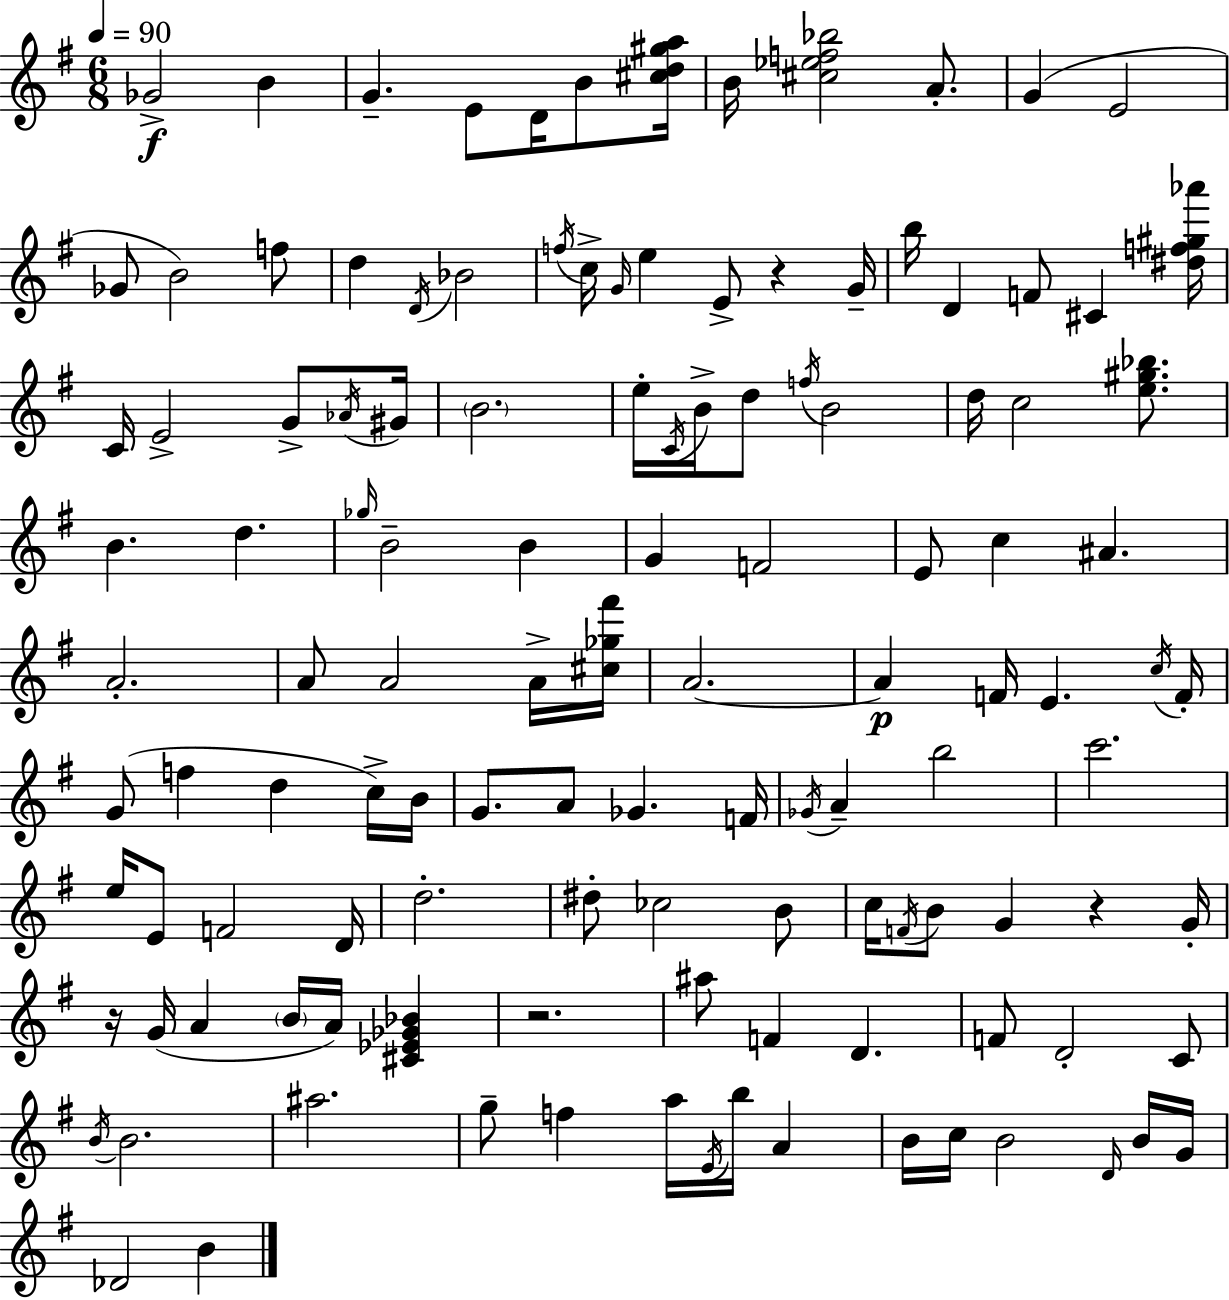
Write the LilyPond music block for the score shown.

{
  \clef treble
  \numericTimeSignature
  \time 6/8
  \key e \minor
  \tempo 4 = 90
  ges'2->\f b'4 | g'4.-- e'8 d'16 b'8 <cis'' d'' gis'' a''>16 | b'16 <cis'' ees'' f'' bes''>2 a'8.-. | g'4( e'2 | \break ges'8 b'2) f''8 | d''4 \acciaccatura { d'16 } bes'2 | \acciaccatura { f''16 } c''16-> \grace { g'16 } e''4 e'8-> r4 g'16-- | b''16 d'4 f'8 cis'4 <dis'' f'' gis'' aes'''>16 | \break c'16 e'2-> g'8-> \acciaccatura { aes'16 } gis'16 | \parenthesize b'2. | e''16-. \acciaccatura { c'16 } b'16-> d''8 \acciaccatura { f''16 } b'2 | d''16 c''2 <e'' gis'' bes''>8. | \break b'4. d''4. | \grace { ges''16 } b'2-- b'4 | g'4 f'2 | e'8 c''4 ais'4. | \break a'2.-. | a'8 a'2 a'16-> <cis'' ges'' fis'''>16 | a'2.~ | a'4\p f'16 e'4. \acciaccatura { c''16 } f'16-. | \break g'8( f''4 d''4 c''16->) b'16 | g'8. a'8 ges'4. f'16 | \acciaccatura { ges'16 } a'4-- b''2 | c'''2. | \break e''16 e'8 f'2 d'16 | d''2.-. | dis''8-. ces''2 b'8 | c''16 \acciaccatura { f'16 } b'8 g'4 r4 g'16-. | \break r16 g'16( a'4 \parenthesize b'16 a'16) <cis' ees' ges' bes'>4 | r2. | ais''8 f'4 d'4. | f'8 d'2-. c'8 | \break \acciaccatura { b'16 } b'2. | ais''2. | g''8-- f''4 a''16 \acciaccatura { e'16 } b''16 a'4 | b'16 c''16 b'2 \grace { d'16 } b'16 g'16 | \break des'2 b'4 | \bar "|."
}